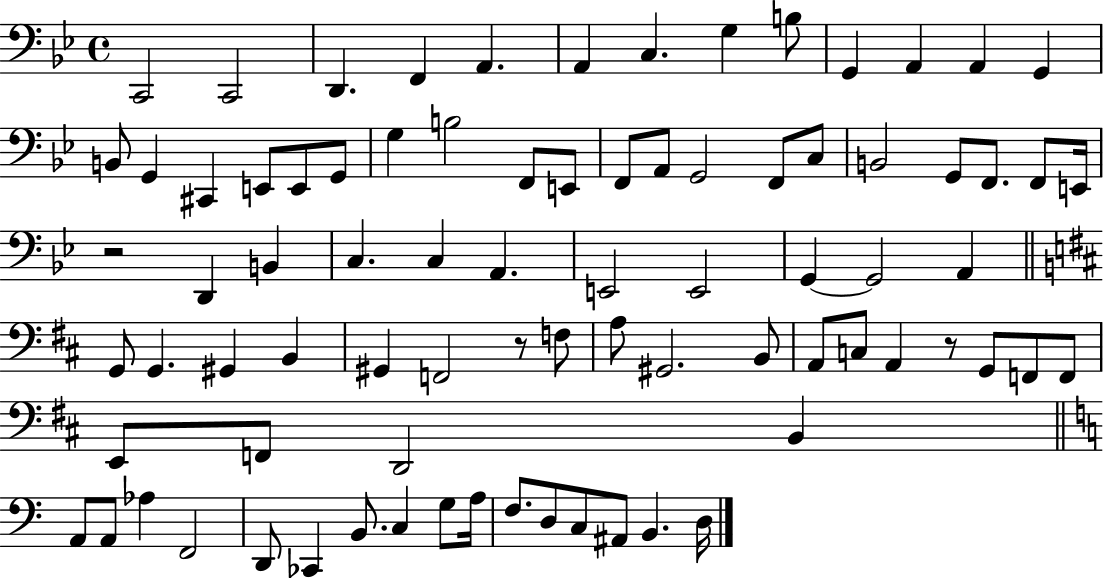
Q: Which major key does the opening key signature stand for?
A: Bb major